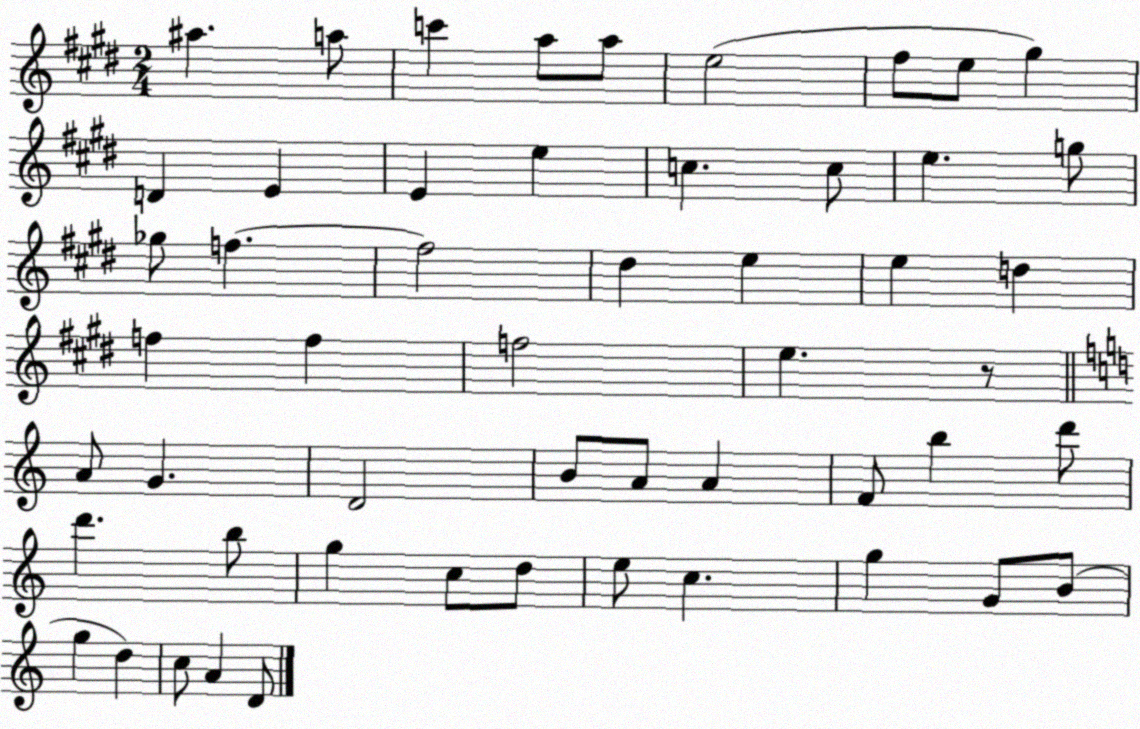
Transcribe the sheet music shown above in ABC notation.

X:1
T:
M:2/4
L:1/8
K:E
^a3 =a | =c'2 a a | (e4 | f e g2) |
=D2 E2 | E2 e2 | =c3 =c | e3 =g |
_g =f3- | =f4 | d2 e2 | e2 =d2 |
=f2 =f2 | =f4 | e3 z ||
K:C
A G3 | D4 | B A A2 | F b2 d' |
d'3 b | g2 c d | e c3 | g2 G (B |
g2 d2) | c A2 D |]